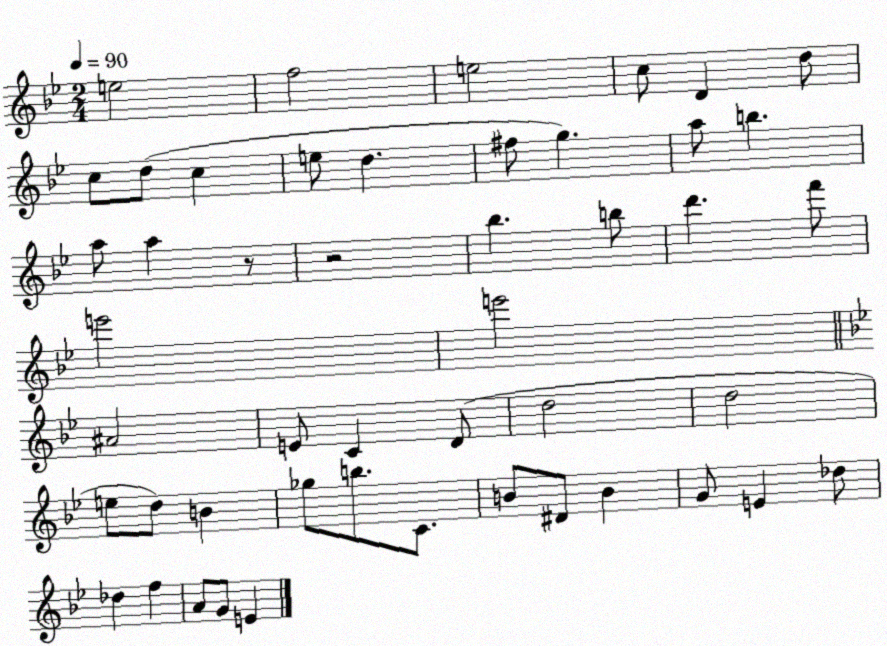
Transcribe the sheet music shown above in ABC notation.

X:1
T:
M:2/4
L:1/8
Q:1/4=90
K:Bb
=e4 | f4 | =e4 | c D2 d |
c (d c2 | =e d3 | ^f g3) | a =b3 |
a a2 z | z4 | b3 =b | d'3 f' |
=e'4 | =e'4 ||
K:Gm
^A4 | =E C2 (D | d4 | d4 |
=e d) =B2 | _g =b3/2 C3/2 | =B ^D =B2 | G =E2 _d |
_d2 f2 | A G =E2 |]